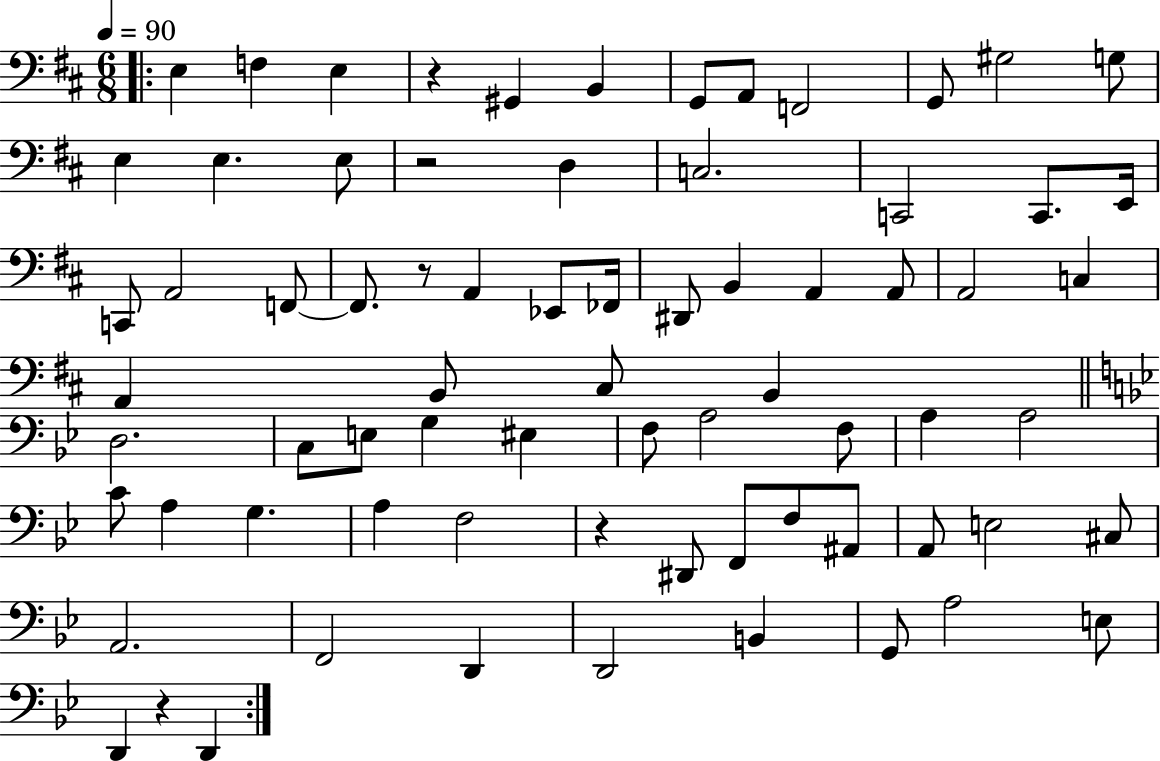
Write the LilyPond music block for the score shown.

{
  \clef bass
  \numericTimeSignature
  \time 6/8
  \key d \major
  \tempo 4 = 90
  \repeat volta 2 { \bar ".|:" e4 f4 e4 | r4 gis,4 b,4 | g,8 a,8 f,2 | g,8 gis2 g8 | \break e4 e4. e8 | r2 d4 | c2. | c,2 c,8. e,16 | \break c,8 a,2 f,8~ | f,8. r8 a,4 ees,8 fes,16 | dis,8 b,4 a,4 a,8 | a,2 c4 | \break a,4 b,8 cis8 b,4 | \bar "||" \break \key bes \major d2. | c8 e8 g4 eis4 | f8 a2 f8 | a4 a2 | \break c'8 a4 g4. | a4 f2 | r4 dis,8 f,8 f8 ais,8 | a,8 e2 cis8 | \break a,2. | f,2 d,4 | d,2 b,4 | g,8 a2 e8 | \break d,4 r4 d,4 | }
}